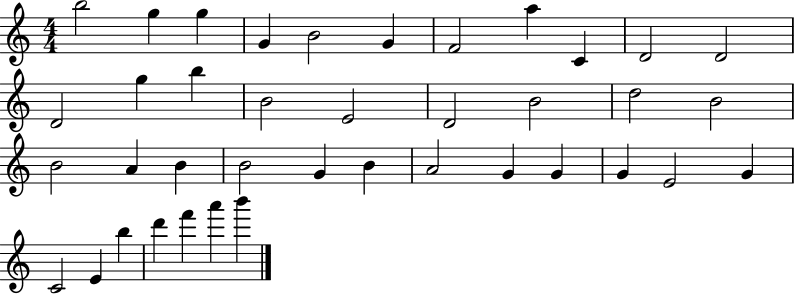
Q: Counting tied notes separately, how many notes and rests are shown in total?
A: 39